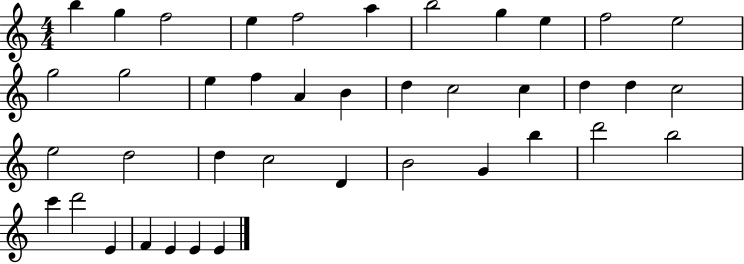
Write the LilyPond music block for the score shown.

{
  \clef treble
  \numericTimeSignature
  \time 4/4
  \key c \major
  b''4 g''4 f''2 | e''4 f''2 a''4 | b''2 g''4 e''4 | f''2 e''2 | \break g''2 g''2 | e''4 f''4 a'4 b'4 | d''4 c''2 c''4 | d''4 d''4 c''2 | \break e''2 d''2 | d''4 c''2 d'4 | b'2 g'4 b''4 | d'''2 b''2 | \break c'''4 d'''2 e'4 | f'4 e'4 e'4 e'4 | \bar "|."
}